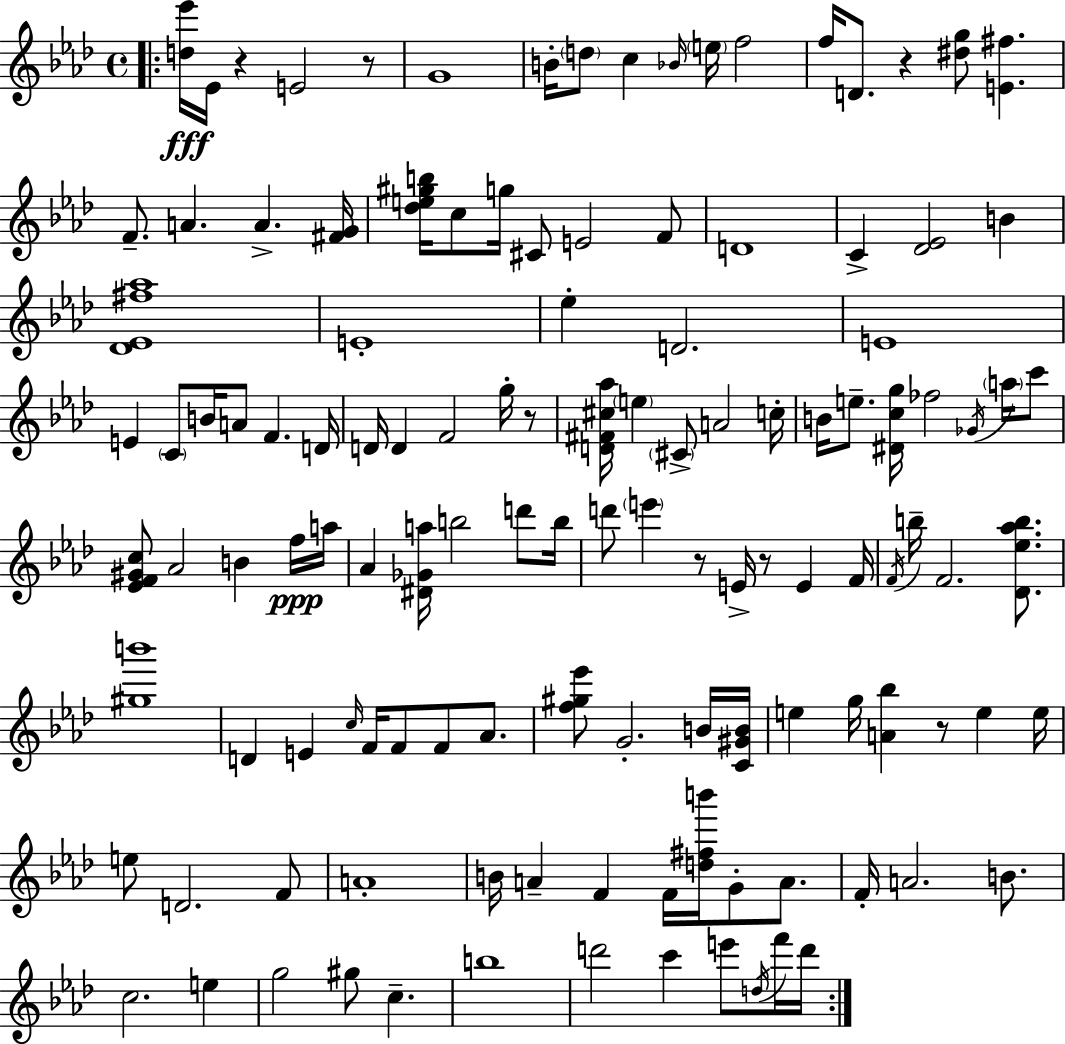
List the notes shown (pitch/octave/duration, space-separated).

[D5,Eb6]/s Eb4/s R/q E4/h R/e G4/w B4/s D5/e C5/q {Bb4/s} E5/s F5/h F5/s D4/e. R/q [D#5,G5]/e [E4,F#5]/q. F4/e. A4/q. A4/q. [F#4,G4]/s [Db5,E5,G#5,B5]/s C5/e G5/s C#4/e E4/h F4/e D4/w C4/q [Db4,Eb4]/h B4/q [Db4,Eb4,F#5,Ab5]/w E4/w Eb5/q D4/h. E4/w E4/q C4/e B4/s A4/e F4/q. D4/s D4/s D4/q F4/h G5/s R/e [D4,F#4,C#5,Ab5]/s E5/q C#4/e A4/h C5/s B4/s E5/e. [D#4,C5,G5]/s Fb5/h {Gb4/s} A5/s C6/e [Eb4,F4,G#4,C5]/e Ab4/h B4/q F5/s A5/s Ab4/q [D#4,Gb4,A5]/s B5/h D6/e B5/s D6/e E6/q R/e E4/s R/e E4/q F4/s {F4/s} B5/s F4/h. [Db4,Eb5,Ab5,B5]/e. [G#5,B6]/w D4/q E4/q {C5/s} F4/s F4/e F4/e Ab4/e. [F5,G#5,Eb6]/e G4/h. B4/s [C4,G#4,B4]/s E5/q G5/s [A4,Bb5]/q R/e E5/q E5/s E5/e D4/h. F4/e A4/w B4/s A4/q F4/q F4/s [D5,F#5,B6]/s G4/e A4/e. F4/s A4/h. B4/e. C5/h. E5/q G5/h G#5/e C5/q. B5/w D6/h C6/q E6/e {D5/s} F6/s D6/s